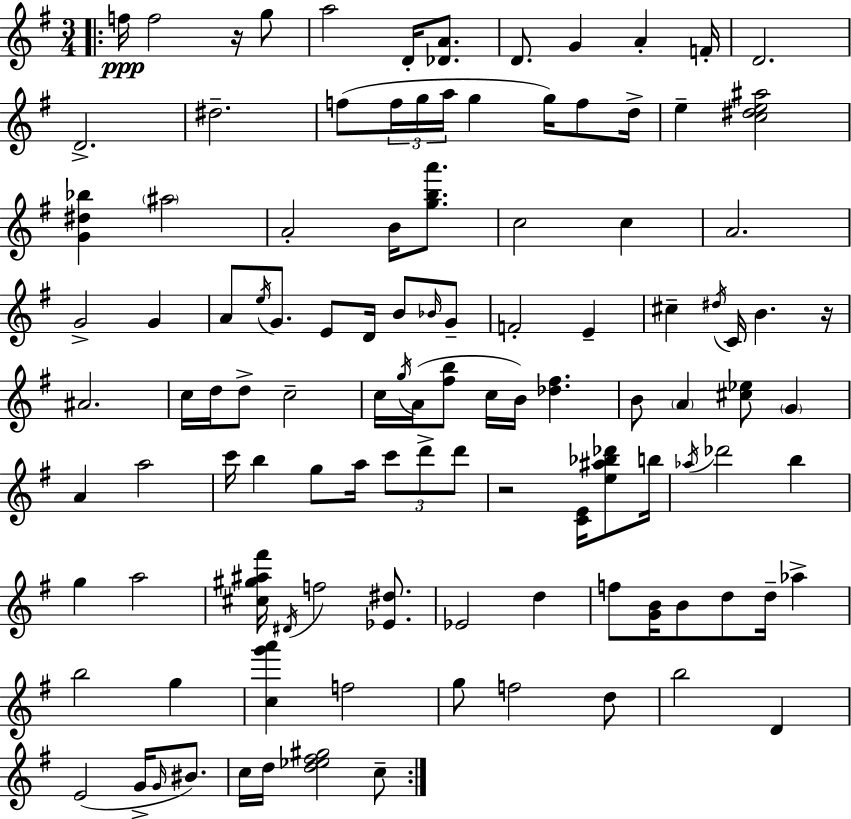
X:1
T:
M:3/4
L:1/8
K:G
|: !ppp!=f/2 =f4 z/2 g | a4 .D/2 [_DA]3/2 | D3/2 G2 .A2 .=F/2 | D6 |
!accent!D6 | !tenuto!^d6 | (=f (3=f/2 g/2 a/2 g2 g/2) =f !accent!d/2 | !tenuto!e2 [c^de^a]4 |
[G^d_b]2 ^a4 | .A4 B/2 [gba']3/2 | c4 c2 | A6 |
!accent!G4 G2 | A {/e/2} G3/2 E D/2 B {_B/2} !tenuto!G | .=F4 !tenuto!E2 | !tenuto!^c2 {/^d/2} =C/2 B3 z/2 |
^A6 | c/2 d/2 !accent!d !tenuto!c4 | c/2 {/g/2} (A/2 [fb] c/2 B/2) [_df]3 | B A2 [^c_e] G2 |
A2 a4 | c'/2 b2 g a/2 (3c' !accent!d' d' | z4 [CE]/2 [e^a_b_d'] =b/2 | {/_a/2} _d'4 b2 |
g2 a4 | [^c^g^af']/2 {/^D/2} =f4 [_E^d]3/2 | _E4 d2 | =f [GB]/2 B d !tenuto!d/2 !accent!_a2 |
b4 g2 | [cg'a']2 =f4 | g =f4 d | b4 D2 |
(E4 !accent!G/2 {G/2} ^B3/2) | c/2 d/2 [d_ef^g]4 !tenuto!c :|